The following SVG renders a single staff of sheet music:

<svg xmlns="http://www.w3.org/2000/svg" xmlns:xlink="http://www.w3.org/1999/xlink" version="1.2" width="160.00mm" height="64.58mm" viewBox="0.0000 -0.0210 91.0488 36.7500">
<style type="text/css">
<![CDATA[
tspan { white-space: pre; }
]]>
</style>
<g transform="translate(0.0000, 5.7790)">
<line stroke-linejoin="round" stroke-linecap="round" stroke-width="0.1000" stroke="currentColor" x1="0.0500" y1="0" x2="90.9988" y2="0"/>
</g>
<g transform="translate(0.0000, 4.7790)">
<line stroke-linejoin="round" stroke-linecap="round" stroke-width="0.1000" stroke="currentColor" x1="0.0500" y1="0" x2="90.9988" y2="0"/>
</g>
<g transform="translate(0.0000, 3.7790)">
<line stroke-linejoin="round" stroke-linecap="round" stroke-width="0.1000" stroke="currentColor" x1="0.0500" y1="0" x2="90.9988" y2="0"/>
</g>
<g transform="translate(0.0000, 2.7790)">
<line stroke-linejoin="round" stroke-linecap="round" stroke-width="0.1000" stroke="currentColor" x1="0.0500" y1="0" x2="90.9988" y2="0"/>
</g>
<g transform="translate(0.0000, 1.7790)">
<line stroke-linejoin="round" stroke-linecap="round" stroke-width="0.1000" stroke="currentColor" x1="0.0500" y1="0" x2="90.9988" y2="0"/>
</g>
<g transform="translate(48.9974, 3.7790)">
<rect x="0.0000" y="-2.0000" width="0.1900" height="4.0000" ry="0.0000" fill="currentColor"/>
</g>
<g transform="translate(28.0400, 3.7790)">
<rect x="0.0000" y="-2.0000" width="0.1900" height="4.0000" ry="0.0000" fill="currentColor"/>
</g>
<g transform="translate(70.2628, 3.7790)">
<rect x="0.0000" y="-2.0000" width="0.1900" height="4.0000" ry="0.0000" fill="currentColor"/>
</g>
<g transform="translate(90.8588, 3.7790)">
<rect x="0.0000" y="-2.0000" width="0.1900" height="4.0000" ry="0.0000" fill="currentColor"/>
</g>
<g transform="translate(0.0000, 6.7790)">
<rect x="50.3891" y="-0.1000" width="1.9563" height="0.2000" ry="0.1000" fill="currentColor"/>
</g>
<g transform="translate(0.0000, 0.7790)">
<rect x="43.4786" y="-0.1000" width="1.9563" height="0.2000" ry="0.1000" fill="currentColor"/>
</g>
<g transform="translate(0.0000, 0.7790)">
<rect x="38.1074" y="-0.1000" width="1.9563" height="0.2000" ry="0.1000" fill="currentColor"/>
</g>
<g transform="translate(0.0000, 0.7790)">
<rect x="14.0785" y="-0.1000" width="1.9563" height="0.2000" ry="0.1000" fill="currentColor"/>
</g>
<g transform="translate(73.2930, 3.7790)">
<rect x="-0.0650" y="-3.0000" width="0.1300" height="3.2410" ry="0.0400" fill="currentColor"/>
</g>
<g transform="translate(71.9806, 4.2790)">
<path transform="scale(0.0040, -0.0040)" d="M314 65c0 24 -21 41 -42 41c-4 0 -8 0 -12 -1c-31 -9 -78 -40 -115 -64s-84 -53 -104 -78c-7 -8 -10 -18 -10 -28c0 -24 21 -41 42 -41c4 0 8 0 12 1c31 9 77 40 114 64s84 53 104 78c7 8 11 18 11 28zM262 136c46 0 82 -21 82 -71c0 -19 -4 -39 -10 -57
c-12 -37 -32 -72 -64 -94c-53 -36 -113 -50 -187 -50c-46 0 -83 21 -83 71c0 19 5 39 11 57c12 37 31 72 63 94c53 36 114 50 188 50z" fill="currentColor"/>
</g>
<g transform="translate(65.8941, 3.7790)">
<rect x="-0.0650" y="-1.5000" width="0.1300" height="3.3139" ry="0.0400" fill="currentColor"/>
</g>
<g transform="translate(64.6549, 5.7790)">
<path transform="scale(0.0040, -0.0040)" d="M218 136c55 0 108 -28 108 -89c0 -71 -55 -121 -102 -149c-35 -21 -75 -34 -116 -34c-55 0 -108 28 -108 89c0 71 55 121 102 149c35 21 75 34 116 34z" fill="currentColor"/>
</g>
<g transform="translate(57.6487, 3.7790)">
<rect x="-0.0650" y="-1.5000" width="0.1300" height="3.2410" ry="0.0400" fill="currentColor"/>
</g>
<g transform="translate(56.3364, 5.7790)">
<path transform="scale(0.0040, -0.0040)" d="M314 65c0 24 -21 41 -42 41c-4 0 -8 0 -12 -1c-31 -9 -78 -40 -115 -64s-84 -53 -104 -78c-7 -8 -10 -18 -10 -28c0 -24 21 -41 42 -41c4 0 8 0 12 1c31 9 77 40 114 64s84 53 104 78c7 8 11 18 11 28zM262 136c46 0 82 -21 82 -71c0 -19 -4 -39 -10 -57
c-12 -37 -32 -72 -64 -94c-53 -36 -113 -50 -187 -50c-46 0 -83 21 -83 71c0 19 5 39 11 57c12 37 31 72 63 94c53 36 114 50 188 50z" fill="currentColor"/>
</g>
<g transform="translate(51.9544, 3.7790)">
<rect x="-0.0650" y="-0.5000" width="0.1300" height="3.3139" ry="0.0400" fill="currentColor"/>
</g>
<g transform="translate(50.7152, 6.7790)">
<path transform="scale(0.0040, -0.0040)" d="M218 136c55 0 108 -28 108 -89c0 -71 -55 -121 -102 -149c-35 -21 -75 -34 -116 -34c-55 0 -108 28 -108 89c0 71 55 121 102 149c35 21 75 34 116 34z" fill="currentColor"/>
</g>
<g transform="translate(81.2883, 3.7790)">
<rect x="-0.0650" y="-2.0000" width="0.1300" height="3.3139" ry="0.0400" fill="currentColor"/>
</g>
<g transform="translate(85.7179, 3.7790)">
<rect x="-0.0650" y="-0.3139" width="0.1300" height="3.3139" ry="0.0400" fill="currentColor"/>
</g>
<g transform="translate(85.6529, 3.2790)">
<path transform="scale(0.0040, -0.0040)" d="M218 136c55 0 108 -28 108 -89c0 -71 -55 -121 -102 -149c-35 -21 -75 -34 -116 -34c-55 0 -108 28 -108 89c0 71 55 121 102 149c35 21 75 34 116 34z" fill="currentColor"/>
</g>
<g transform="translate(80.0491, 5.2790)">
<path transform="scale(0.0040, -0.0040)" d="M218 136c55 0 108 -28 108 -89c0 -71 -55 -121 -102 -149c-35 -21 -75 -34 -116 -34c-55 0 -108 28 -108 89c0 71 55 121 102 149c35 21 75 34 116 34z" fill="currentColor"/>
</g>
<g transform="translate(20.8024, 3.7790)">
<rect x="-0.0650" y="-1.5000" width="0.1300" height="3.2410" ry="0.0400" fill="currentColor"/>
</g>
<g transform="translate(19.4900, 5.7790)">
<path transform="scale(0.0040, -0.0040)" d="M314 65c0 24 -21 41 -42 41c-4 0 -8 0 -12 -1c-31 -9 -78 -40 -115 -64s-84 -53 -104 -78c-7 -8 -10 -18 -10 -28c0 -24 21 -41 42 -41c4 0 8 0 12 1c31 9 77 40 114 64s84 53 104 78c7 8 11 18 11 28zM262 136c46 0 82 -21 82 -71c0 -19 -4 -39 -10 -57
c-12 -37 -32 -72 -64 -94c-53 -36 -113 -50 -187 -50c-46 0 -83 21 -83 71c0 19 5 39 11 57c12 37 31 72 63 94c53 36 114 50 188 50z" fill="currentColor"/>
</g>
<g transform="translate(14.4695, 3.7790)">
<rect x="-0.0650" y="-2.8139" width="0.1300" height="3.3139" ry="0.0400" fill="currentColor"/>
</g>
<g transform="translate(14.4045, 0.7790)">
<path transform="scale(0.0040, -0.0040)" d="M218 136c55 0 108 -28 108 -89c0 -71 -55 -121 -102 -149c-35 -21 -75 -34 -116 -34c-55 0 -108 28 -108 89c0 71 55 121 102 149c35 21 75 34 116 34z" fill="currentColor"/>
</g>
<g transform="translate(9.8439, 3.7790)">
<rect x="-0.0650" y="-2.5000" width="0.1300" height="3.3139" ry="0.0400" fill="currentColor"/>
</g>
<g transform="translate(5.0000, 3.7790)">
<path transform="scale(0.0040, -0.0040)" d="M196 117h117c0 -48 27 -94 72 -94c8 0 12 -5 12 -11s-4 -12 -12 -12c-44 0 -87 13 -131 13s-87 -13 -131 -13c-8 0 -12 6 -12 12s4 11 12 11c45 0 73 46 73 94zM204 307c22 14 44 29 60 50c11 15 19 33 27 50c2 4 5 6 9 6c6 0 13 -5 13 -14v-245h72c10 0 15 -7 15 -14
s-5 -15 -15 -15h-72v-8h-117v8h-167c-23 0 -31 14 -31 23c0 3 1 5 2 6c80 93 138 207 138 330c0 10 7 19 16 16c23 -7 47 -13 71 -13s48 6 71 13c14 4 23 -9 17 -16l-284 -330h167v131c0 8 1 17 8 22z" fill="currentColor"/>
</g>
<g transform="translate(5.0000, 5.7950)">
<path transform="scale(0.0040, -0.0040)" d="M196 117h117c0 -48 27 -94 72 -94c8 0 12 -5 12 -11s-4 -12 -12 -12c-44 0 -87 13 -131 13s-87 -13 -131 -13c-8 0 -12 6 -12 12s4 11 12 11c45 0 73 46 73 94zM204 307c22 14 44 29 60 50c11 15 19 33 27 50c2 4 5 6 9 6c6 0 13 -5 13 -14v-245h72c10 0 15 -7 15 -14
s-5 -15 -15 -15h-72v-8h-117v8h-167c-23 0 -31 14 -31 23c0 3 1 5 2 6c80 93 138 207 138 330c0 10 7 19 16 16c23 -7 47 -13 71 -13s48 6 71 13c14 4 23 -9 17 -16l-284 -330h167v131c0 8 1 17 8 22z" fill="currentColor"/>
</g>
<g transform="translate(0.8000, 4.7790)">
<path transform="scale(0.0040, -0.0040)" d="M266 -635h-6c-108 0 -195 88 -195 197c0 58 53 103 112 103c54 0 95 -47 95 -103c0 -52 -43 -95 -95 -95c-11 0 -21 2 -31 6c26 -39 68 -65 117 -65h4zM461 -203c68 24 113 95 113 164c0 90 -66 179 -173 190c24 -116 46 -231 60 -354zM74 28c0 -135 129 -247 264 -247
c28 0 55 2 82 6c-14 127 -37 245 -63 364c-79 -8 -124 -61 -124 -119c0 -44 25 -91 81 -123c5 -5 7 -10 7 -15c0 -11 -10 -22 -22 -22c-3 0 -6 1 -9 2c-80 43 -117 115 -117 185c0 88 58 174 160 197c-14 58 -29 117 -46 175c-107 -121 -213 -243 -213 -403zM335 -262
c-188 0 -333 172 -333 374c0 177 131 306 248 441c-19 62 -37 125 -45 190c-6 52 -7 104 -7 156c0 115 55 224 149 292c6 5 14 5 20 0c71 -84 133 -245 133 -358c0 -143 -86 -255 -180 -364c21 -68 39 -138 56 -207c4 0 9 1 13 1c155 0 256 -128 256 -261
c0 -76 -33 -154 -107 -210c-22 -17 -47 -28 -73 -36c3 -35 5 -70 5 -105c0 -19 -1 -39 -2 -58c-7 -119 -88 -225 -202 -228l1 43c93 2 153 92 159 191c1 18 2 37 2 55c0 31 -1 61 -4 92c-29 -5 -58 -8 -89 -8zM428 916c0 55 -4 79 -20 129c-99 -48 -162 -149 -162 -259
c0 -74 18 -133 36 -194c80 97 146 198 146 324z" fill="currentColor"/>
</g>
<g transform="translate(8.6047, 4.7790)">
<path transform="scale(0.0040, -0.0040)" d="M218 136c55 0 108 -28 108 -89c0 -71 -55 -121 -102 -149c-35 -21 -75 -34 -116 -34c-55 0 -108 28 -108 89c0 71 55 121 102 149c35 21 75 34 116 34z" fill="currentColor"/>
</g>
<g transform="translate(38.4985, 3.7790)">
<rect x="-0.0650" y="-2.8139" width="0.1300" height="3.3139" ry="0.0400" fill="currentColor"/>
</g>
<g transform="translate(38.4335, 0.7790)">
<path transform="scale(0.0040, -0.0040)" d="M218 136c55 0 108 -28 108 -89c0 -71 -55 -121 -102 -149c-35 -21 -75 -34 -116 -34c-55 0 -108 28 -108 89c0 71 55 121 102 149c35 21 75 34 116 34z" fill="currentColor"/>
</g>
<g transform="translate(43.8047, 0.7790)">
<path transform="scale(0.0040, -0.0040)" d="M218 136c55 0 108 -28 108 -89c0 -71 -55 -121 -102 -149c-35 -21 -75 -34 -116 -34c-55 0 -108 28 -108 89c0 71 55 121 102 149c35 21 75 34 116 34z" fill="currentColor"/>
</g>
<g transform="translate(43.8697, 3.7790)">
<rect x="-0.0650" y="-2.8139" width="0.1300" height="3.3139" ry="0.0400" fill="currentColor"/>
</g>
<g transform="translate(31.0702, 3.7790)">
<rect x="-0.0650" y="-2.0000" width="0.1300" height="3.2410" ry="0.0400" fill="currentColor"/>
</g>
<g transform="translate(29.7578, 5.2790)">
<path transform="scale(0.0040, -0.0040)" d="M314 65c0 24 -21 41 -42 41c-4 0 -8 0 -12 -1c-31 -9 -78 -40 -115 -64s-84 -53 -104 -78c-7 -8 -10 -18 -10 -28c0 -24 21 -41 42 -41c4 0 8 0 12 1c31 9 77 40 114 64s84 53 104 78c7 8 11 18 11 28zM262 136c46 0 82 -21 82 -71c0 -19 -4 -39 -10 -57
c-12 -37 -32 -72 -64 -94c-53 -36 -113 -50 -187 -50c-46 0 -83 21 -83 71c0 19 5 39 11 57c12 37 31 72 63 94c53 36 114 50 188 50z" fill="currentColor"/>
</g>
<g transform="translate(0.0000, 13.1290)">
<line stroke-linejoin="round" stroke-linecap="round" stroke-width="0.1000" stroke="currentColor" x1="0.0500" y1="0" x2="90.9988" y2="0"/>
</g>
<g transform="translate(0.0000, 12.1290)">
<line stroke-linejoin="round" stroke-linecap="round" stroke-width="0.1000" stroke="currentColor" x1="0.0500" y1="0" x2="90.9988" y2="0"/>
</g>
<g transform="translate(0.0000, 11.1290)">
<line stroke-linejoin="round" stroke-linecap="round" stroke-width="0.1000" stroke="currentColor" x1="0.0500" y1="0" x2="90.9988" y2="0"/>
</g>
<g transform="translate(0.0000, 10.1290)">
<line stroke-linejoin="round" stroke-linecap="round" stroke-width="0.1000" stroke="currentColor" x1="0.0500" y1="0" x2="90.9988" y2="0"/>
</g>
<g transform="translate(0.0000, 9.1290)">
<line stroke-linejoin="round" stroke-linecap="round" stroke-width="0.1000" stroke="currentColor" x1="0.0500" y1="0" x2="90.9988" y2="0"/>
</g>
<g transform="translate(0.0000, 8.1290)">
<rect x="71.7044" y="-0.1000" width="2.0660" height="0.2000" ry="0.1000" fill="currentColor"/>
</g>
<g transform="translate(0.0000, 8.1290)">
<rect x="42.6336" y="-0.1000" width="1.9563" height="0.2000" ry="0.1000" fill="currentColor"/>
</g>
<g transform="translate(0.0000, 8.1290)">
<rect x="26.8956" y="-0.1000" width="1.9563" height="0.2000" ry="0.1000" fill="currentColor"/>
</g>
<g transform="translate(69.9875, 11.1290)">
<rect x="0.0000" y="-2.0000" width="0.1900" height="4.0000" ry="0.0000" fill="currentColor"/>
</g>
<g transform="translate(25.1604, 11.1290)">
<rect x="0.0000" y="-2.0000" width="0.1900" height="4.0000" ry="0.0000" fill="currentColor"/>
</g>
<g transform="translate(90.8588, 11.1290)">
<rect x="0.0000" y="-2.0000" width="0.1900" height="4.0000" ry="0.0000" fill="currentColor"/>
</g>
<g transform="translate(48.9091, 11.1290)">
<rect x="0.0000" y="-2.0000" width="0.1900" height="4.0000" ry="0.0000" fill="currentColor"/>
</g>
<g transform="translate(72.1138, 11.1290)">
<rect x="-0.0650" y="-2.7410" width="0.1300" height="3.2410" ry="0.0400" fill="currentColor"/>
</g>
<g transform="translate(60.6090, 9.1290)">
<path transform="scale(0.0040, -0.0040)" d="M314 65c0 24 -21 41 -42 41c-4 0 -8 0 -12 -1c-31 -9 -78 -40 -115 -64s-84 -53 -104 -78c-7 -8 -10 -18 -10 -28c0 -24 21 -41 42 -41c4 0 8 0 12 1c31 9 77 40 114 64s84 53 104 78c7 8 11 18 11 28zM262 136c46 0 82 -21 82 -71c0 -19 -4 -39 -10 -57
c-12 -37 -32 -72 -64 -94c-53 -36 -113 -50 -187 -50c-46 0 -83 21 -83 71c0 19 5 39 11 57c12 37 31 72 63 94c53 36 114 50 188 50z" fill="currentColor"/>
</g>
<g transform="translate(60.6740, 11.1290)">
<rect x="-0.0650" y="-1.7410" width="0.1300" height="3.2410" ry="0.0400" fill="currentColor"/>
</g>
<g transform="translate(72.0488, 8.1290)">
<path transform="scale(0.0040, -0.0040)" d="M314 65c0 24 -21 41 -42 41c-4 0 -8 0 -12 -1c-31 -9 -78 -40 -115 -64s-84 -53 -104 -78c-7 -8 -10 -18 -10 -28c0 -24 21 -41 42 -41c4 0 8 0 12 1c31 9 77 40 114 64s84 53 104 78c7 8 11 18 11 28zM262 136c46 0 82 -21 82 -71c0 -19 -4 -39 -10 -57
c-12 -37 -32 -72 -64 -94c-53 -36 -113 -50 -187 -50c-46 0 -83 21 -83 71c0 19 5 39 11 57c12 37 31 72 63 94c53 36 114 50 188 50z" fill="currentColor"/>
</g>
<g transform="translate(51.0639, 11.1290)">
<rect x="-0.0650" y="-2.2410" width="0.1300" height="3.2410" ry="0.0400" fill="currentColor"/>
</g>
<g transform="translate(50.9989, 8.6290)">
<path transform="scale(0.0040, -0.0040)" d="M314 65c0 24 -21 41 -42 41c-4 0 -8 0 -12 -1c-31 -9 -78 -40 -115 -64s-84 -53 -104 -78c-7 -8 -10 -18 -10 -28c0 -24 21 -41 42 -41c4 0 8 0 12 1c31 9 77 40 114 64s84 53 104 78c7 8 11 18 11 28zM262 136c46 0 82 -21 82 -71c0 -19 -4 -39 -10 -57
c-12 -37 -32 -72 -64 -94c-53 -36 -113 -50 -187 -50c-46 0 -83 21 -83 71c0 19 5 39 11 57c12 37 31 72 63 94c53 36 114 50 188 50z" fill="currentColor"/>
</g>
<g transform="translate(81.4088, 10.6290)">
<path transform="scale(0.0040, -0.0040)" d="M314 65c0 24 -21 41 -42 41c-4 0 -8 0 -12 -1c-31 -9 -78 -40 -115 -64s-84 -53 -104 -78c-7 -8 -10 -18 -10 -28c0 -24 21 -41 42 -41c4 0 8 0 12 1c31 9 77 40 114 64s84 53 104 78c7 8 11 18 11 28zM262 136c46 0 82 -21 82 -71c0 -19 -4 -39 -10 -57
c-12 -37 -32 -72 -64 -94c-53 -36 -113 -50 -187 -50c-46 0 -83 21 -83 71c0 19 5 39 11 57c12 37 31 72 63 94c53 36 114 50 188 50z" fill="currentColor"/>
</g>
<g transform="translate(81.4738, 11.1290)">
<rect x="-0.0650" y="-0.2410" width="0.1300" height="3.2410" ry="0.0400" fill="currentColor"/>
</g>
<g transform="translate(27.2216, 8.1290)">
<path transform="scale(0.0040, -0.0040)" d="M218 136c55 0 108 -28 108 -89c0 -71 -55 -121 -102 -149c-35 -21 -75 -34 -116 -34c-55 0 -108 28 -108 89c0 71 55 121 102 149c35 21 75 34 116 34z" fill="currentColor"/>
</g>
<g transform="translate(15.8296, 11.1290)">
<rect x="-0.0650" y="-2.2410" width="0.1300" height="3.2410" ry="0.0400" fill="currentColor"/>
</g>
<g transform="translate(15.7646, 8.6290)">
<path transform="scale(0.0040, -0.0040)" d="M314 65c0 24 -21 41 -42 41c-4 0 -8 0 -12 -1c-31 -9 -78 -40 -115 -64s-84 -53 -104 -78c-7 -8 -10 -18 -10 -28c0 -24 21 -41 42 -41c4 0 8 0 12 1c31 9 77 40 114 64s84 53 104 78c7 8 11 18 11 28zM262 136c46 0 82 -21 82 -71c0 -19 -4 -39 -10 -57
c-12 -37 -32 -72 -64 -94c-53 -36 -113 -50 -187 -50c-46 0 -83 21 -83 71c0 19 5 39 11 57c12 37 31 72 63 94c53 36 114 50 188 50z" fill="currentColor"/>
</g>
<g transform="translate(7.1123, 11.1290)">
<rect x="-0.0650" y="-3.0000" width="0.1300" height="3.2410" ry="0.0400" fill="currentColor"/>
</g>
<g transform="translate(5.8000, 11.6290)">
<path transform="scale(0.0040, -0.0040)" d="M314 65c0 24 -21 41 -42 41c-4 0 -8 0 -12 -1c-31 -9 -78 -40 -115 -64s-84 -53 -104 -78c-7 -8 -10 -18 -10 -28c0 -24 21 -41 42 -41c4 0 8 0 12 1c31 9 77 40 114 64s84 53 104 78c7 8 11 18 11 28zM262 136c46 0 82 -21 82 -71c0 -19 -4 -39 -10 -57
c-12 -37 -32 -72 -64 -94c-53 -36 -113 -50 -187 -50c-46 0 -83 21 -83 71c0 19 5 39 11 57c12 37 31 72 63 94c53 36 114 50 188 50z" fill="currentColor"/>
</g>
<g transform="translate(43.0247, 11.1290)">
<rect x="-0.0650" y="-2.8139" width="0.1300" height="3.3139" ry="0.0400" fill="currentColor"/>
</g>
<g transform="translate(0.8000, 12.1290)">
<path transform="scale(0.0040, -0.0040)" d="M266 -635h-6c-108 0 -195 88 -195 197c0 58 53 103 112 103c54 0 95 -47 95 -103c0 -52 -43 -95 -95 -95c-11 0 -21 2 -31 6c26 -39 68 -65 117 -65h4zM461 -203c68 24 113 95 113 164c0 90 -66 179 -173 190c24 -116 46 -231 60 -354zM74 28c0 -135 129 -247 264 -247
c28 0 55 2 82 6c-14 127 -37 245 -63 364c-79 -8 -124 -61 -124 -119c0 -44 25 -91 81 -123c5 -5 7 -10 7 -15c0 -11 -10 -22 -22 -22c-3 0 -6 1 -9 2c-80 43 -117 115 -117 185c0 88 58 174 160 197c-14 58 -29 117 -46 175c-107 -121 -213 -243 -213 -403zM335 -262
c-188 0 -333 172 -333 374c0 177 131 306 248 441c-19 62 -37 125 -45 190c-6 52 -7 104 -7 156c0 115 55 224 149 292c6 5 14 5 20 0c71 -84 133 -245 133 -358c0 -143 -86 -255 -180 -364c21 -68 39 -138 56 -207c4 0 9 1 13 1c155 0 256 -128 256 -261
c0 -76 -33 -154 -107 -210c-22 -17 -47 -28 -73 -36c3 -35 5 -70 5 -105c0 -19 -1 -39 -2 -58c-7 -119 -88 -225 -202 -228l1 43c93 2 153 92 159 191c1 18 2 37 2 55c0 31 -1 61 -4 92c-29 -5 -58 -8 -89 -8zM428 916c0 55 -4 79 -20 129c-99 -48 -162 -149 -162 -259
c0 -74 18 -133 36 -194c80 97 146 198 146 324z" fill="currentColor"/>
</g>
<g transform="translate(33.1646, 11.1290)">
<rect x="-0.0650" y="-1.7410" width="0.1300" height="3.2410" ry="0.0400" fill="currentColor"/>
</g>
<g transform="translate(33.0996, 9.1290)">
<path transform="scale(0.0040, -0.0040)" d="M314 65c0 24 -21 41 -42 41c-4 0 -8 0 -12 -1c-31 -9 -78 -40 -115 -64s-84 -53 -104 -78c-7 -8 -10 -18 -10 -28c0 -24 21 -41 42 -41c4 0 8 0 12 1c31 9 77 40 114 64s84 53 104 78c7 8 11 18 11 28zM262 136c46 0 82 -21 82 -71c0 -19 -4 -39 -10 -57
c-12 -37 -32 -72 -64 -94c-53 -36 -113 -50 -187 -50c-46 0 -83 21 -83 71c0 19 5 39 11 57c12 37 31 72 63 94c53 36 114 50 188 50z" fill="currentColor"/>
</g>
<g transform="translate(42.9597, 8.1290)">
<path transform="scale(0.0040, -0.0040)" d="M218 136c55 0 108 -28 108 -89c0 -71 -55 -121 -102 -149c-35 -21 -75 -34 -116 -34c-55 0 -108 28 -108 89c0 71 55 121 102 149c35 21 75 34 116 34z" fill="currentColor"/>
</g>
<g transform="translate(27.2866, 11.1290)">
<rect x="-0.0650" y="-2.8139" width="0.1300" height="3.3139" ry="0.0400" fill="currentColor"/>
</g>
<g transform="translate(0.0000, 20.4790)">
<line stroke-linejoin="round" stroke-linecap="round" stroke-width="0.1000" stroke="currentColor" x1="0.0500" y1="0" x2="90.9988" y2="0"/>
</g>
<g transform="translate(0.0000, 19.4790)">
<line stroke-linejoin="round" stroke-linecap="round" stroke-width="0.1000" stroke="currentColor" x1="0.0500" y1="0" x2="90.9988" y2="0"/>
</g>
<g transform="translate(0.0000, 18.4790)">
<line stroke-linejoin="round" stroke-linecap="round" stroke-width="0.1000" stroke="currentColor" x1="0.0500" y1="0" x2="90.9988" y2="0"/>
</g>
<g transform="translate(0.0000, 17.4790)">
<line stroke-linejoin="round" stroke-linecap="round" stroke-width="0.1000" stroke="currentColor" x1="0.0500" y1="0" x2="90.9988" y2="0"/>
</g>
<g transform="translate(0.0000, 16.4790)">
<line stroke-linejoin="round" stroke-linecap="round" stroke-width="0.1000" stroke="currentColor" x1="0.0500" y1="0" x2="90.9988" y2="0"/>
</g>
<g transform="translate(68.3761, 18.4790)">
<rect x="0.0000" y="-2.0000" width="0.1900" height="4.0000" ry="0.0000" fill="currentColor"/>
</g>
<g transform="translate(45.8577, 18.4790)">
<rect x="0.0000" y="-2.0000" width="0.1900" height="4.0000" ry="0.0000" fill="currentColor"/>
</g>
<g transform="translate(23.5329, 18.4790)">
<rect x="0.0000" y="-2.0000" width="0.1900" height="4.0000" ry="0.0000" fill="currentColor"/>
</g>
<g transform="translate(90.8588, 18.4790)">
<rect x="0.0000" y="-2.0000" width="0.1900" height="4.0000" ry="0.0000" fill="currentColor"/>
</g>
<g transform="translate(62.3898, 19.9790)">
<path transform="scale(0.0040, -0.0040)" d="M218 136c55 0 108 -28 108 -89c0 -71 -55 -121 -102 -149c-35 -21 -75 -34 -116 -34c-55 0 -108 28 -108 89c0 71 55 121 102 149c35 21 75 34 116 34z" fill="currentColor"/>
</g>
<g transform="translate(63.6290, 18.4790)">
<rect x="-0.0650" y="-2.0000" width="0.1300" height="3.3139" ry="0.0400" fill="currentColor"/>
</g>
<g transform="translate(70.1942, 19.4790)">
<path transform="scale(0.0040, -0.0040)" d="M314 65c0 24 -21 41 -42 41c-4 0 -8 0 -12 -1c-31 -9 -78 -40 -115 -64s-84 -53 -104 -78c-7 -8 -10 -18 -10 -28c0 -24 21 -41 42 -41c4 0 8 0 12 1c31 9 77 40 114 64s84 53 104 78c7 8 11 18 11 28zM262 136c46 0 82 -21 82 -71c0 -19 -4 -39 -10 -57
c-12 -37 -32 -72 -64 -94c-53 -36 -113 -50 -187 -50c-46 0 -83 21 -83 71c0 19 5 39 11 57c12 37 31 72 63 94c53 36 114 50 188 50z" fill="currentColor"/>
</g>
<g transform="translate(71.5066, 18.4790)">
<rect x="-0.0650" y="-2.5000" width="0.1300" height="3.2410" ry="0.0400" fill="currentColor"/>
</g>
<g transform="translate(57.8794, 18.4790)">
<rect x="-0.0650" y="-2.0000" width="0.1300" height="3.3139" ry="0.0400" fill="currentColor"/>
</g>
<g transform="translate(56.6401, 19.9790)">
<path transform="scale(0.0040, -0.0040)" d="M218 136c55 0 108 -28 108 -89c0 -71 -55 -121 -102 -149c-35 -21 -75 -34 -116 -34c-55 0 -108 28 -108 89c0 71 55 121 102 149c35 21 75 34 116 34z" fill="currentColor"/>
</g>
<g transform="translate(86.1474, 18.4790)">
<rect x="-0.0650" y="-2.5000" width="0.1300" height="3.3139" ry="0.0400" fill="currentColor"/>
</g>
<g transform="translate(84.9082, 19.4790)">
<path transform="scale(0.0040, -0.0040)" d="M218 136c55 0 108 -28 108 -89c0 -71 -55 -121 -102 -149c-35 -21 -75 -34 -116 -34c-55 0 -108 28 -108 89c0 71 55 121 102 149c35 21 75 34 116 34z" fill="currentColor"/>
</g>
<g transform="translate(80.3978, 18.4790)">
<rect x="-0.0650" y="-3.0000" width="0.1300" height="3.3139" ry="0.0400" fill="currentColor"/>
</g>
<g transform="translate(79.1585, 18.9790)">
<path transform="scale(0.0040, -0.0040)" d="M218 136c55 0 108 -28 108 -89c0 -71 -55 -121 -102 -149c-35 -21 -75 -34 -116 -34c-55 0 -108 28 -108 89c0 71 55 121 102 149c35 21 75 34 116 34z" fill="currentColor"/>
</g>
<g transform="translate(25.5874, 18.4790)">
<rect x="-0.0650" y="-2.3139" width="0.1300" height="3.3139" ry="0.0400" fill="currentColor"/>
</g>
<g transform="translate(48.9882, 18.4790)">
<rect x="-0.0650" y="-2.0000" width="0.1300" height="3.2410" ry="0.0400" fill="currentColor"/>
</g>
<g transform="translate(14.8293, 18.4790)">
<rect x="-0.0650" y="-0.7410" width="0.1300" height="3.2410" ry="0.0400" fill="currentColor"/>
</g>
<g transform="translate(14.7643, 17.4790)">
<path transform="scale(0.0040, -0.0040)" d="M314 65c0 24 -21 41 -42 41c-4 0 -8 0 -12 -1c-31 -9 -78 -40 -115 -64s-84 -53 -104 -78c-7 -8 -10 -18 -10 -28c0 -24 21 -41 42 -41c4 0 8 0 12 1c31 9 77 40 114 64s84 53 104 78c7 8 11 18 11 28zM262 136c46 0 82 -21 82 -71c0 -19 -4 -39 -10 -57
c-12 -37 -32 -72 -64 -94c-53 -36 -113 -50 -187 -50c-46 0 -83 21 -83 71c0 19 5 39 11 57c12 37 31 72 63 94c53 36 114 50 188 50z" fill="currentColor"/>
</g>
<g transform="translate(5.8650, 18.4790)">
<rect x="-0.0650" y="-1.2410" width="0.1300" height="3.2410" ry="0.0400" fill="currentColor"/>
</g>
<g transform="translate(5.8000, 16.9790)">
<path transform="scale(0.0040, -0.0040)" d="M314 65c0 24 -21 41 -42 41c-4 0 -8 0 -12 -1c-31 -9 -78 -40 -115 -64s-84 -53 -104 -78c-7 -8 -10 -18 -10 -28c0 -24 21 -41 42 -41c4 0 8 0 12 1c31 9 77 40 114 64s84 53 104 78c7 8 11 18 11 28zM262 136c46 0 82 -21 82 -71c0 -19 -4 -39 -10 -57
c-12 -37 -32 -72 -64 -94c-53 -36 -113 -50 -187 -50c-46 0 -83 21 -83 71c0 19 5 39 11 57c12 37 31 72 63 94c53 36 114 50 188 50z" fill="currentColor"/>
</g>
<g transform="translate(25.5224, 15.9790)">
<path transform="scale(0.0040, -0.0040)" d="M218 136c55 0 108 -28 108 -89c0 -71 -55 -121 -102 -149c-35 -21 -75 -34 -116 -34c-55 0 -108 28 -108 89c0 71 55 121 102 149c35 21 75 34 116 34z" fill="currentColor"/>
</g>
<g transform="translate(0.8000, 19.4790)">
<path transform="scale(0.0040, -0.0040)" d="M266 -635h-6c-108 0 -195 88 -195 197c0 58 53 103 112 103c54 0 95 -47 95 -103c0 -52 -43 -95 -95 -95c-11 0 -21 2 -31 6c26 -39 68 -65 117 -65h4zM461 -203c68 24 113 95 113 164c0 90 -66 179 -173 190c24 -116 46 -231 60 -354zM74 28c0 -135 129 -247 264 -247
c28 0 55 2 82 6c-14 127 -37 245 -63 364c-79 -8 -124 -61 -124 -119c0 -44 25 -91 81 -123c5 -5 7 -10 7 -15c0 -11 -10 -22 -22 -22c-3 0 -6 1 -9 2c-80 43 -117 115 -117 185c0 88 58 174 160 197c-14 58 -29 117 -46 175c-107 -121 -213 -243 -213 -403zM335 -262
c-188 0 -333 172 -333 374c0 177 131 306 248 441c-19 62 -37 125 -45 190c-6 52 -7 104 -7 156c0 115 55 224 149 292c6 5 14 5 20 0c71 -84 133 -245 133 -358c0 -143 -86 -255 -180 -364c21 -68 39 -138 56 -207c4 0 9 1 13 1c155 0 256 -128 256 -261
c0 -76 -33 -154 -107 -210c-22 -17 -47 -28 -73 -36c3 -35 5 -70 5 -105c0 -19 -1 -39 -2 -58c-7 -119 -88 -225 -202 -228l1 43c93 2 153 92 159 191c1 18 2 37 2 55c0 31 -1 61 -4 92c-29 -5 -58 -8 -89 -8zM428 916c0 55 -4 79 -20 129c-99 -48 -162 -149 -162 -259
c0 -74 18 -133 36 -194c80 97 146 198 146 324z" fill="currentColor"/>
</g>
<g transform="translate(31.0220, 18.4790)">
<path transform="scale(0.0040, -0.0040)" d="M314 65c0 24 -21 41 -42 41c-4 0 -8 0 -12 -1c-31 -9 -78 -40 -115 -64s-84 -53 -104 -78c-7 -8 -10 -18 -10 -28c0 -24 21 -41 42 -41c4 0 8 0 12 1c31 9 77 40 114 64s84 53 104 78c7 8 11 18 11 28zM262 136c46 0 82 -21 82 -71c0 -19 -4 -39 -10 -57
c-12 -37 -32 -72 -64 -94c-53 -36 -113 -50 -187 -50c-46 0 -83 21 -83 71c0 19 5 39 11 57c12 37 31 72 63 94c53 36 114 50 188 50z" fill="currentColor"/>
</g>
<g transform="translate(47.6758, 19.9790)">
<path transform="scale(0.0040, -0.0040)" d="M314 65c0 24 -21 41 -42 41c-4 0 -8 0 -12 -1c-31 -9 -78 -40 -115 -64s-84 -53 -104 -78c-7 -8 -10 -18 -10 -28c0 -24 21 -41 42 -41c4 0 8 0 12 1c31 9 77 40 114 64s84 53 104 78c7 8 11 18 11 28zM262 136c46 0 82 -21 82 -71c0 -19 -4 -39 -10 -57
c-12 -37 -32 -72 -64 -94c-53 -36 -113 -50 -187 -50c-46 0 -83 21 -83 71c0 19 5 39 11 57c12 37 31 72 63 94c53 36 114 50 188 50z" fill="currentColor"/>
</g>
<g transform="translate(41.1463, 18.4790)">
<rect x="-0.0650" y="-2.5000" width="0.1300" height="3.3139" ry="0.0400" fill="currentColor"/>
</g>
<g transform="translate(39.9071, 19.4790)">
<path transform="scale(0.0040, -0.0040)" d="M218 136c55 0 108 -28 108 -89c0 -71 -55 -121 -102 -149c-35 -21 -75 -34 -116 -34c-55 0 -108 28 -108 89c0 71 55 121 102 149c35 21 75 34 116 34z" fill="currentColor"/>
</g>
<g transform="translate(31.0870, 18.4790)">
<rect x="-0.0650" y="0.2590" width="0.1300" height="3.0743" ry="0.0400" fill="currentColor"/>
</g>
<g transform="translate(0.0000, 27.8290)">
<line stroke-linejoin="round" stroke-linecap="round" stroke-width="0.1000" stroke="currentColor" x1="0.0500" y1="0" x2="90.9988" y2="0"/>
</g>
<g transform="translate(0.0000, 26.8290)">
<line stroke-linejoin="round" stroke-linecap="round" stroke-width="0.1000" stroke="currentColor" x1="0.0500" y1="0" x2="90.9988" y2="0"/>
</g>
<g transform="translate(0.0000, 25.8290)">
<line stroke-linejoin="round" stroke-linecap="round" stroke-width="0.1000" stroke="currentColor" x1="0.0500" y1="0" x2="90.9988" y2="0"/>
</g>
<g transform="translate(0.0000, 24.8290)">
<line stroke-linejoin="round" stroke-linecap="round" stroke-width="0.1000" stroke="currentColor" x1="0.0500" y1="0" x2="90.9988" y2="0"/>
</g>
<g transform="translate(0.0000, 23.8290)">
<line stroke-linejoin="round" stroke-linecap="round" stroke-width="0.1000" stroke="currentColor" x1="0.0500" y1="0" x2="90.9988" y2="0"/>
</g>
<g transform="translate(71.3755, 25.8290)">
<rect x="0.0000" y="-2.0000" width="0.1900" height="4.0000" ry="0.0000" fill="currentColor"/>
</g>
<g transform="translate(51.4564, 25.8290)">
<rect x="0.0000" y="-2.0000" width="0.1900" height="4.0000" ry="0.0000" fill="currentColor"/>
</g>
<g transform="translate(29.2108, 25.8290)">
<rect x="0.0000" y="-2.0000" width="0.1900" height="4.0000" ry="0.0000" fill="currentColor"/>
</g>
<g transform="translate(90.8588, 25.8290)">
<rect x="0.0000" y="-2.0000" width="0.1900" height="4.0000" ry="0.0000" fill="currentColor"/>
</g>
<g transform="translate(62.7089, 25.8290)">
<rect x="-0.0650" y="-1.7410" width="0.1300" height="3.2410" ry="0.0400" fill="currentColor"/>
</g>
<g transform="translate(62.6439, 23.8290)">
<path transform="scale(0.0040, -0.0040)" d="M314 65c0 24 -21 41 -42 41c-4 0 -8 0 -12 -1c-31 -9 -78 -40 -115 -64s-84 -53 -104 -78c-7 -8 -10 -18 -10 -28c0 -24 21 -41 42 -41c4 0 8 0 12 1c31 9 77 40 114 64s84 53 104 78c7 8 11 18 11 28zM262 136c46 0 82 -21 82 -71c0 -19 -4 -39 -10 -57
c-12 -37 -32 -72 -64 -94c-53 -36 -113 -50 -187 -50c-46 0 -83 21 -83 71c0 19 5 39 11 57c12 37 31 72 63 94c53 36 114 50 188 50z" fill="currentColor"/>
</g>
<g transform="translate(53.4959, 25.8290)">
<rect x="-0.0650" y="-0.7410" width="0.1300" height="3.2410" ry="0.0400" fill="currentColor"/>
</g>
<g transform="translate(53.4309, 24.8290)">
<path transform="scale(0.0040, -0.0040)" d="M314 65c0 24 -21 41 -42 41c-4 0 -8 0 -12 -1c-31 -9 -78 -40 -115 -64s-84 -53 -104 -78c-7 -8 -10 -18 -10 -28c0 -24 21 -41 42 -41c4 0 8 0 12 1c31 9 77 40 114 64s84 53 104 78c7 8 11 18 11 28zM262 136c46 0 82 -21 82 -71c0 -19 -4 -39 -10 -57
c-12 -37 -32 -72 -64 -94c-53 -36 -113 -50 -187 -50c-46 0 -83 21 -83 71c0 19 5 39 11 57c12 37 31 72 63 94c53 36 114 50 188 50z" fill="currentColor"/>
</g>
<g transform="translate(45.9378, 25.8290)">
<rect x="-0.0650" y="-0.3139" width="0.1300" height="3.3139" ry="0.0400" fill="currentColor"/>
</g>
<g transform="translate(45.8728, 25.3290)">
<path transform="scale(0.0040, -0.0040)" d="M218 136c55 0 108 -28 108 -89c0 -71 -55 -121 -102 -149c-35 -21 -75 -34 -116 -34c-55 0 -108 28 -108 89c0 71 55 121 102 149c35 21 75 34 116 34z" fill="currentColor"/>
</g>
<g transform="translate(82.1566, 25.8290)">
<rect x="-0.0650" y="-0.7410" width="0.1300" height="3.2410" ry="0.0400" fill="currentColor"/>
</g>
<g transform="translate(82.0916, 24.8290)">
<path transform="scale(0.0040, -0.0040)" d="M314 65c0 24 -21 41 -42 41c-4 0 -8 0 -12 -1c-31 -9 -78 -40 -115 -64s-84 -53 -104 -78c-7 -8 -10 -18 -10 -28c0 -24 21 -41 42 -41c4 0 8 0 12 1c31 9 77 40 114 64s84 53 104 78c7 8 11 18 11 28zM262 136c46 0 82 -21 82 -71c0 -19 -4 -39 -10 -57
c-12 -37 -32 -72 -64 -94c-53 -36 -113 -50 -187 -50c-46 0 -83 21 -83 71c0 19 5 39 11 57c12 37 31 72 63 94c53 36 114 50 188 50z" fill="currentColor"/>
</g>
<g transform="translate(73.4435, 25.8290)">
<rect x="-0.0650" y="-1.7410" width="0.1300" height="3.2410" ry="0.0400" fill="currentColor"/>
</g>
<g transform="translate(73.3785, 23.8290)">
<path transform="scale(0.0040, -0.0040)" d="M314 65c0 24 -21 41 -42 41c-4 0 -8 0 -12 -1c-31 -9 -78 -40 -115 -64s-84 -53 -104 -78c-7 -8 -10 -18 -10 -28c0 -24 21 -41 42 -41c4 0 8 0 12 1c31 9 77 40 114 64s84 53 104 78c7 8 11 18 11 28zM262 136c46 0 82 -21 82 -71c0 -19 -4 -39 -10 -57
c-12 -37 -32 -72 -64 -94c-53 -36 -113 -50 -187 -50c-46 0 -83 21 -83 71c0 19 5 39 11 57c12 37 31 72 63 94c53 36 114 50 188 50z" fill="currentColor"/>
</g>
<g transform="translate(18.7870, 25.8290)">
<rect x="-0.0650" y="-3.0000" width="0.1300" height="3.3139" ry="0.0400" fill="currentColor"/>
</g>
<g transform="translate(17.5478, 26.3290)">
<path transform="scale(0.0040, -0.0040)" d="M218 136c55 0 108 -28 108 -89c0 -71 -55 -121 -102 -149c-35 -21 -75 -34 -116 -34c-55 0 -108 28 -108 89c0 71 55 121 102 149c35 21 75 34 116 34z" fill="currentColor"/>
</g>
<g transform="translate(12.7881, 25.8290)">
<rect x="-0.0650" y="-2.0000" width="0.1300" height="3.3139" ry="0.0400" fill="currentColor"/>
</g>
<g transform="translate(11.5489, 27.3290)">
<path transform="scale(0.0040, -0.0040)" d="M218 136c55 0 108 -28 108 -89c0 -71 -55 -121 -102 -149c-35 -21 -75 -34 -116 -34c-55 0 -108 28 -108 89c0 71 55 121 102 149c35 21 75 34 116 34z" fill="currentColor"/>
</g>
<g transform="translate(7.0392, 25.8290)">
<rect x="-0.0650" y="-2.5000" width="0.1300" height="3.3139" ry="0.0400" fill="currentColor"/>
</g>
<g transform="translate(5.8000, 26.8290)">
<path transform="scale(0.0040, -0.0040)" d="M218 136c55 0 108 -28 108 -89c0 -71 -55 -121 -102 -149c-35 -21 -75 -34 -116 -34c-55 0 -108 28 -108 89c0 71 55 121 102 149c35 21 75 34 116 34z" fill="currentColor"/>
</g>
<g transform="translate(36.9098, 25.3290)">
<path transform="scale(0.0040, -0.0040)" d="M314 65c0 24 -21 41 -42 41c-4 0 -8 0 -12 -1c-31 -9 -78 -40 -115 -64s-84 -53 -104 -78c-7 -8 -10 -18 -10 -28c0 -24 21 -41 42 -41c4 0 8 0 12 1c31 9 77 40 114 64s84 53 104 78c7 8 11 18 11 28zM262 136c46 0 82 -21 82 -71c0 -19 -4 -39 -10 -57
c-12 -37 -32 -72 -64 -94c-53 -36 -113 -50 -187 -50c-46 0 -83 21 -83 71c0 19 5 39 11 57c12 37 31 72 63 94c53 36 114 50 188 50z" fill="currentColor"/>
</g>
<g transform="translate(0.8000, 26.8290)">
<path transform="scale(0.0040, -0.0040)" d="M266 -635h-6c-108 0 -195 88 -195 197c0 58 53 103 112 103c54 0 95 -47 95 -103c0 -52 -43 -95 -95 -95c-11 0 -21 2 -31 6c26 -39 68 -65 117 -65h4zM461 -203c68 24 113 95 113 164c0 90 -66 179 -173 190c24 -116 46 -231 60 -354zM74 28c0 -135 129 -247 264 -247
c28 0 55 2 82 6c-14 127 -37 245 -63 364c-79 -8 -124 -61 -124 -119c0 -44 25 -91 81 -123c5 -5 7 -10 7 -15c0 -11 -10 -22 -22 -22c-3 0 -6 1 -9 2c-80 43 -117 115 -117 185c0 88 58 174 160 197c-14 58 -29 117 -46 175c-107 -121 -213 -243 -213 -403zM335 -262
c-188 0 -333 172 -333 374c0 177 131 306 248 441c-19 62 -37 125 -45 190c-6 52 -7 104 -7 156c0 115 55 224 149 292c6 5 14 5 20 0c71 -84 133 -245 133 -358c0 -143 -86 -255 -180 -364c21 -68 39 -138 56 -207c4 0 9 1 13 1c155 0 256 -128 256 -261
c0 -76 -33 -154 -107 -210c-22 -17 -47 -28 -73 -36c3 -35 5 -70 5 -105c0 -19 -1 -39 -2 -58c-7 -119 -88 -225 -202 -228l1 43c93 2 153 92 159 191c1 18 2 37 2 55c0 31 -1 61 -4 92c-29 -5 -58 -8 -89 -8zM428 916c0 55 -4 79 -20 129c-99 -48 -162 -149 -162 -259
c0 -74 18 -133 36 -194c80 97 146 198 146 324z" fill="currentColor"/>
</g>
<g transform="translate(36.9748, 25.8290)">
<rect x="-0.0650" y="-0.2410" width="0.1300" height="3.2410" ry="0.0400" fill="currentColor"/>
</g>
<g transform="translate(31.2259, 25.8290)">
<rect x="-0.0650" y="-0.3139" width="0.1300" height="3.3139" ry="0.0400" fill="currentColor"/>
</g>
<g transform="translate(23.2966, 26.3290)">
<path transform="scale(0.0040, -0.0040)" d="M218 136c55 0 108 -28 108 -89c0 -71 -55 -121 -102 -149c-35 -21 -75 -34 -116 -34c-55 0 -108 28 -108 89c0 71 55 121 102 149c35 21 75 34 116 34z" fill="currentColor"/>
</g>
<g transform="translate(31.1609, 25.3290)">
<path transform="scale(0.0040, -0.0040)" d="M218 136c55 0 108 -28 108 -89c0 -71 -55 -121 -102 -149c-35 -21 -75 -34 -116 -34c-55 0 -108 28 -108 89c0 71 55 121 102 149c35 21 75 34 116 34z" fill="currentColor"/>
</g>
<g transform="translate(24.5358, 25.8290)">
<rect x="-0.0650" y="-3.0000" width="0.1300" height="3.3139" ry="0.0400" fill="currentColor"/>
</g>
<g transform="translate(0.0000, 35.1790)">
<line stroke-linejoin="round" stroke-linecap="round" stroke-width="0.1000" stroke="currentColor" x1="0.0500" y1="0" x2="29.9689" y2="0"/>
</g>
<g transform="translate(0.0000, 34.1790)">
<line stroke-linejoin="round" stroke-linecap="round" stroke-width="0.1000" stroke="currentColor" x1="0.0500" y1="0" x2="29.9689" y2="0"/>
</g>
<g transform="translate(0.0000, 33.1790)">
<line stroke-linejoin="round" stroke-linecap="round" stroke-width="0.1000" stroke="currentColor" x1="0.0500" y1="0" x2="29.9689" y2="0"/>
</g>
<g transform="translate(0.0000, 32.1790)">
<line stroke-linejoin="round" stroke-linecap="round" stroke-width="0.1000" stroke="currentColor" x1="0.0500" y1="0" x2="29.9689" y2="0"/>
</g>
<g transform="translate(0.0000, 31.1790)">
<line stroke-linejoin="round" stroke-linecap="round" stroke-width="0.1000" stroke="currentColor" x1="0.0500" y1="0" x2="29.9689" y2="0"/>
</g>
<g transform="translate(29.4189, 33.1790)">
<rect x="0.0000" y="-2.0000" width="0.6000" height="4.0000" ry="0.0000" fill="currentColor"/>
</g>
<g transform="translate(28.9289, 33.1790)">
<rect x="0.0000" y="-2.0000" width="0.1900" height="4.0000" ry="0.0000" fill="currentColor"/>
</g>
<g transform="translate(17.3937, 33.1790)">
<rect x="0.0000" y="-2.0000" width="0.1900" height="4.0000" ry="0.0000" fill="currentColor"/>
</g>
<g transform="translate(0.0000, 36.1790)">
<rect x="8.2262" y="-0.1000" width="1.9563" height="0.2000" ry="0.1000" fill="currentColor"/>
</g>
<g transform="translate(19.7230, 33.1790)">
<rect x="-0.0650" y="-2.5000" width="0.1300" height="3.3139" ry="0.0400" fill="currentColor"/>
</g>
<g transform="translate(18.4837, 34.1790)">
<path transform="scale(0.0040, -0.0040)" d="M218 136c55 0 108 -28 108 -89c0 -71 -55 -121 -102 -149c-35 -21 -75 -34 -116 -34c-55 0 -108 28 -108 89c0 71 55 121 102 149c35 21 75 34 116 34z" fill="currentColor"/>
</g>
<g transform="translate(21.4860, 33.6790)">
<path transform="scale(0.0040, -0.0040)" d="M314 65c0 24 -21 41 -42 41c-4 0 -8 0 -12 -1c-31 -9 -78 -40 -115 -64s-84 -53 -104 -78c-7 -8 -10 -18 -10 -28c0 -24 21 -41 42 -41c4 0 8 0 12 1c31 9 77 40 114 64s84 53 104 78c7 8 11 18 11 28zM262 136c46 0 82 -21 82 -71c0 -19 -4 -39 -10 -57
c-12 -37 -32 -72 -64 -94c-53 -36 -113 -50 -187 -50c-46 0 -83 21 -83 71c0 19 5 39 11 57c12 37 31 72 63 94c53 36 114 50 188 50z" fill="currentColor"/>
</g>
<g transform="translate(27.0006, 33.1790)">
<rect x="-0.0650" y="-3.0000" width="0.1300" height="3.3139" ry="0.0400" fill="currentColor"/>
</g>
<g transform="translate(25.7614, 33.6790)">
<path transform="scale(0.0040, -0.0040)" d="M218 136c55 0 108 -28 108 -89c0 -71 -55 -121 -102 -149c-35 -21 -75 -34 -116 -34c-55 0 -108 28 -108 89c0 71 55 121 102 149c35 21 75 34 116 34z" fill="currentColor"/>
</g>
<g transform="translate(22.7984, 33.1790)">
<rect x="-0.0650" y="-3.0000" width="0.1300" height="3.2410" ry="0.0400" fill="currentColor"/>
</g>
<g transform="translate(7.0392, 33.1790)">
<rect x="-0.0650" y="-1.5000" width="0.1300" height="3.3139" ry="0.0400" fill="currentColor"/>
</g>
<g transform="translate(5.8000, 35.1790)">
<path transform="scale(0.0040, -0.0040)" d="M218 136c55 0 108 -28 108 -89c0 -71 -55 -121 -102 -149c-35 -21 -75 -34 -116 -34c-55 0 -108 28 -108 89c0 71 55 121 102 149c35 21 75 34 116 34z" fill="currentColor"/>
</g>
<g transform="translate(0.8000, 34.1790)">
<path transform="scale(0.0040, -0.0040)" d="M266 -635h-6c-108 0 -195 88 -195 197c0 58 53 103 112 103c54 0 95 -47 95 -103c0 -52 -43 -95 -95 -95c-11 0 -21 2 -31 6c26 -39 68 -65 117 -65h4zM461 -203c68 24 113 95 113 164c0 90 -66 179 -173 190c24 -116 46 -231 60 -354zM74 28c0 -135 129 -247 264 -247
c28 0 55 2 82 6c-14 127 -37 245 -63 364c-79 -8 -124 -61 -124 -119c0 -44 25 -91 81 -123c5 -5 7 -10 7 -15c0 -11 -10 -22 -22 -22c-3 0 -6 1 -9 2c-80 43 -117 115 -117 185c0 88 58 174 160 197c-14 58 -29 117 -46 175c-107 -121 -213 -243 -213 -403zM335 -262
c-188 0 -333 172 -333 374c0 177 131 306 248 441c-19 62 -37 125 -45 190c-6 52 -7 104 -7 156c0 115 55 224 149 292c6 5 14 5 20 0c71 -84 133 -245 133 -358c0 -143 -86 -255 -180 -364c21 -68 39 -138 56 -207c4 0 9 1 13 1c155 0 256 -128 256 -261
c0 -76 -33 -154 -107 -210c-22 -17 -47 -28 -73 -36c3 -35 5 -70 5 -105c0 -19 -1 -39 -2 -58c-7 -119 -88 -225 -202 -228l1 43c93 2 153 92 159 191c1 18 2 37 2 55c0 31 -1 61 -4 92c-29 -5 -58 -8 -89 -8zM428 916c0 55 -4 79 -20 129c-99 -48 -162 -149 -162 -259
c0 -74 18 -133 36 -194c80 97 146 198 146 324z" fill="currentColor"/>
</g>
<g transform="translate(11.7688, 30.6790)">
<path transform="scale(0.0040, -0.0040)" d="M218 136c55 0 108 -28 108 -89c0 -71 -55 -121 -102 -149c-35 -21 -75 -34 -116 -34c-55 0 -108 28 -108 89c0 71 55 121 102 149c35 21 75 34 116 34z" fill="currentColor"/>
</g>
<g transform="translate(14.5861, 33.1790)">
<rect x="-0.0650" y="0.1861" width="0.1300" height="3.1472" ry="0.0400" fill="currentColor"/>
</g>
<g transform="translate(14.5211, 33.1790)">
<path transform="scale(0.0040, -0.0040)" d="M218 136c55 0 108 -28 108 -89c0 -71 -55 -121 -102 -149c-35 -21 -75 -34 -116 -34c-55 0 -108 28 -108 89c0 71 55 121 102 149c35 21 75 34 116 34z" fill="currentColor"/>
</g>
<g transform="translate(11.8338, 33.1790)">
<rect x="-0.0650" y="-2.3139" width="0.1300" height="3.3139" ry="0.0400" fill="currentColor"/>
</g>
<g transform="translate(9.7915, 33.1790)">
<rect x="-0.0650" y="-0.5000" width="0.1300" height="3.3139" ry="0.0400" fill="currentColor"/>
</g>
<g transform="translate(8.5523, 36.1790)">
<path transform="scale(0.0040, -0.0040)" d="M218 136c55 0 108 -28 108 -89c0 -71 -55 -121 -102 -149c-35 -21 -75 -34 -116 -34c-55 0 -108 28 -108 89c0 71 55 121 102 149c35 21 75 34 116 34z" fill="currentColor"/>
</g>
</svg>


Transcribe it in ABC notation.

X:1
T:
M:4/4
L:1/8
K:C
G2 a2 E4 | F4 a2 a2 | C2 E4 E2 | A4 F2 c2 |
A4 g4 | a2 f4 a2 | g4 f4 | a4 c4 |
e4 d4 | g2 B4 G2 | F4 F2 F2 | G4 A2 G2 |
G2 F2 A2 A2 | c2 c4 c2 | d4 f4 | f4 d4 |
E2 C2 g2 B2 | G2 A4 A2 |]